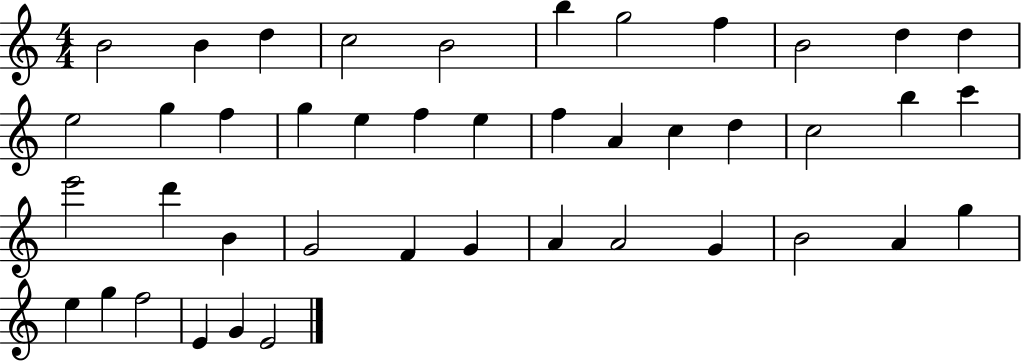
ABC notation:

X:1
T:
M:4/4
L:1/8
K:C
B4 B2 d2 | c4 B4 | b2 g4 f2 | B4 d2 d2 |
e4 g2 f2 | g2 e2 f2 e2 | f2 A2 c2 d2 | c4 b2 c'2 |
e'4 d'2 B2 | G4 F2 G2 | A2 A4 G2 | B4 A2 g2 |
e2 g2 f4 | E2 G2 E4 |]